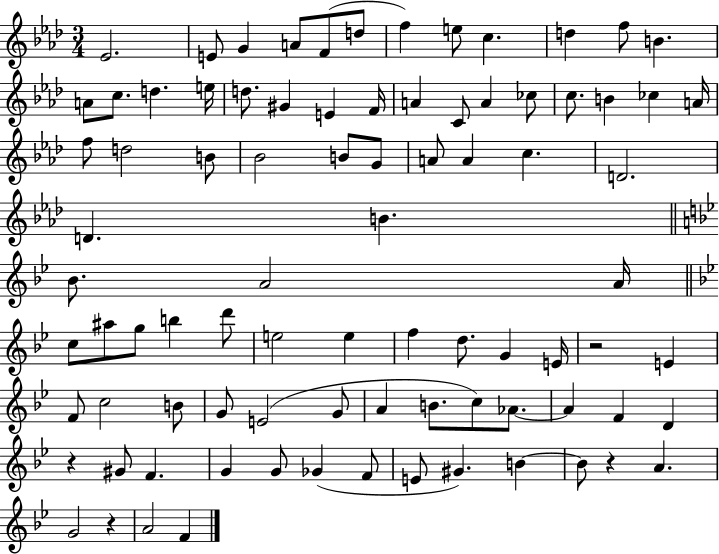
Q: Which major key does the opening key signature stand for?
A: Ab major